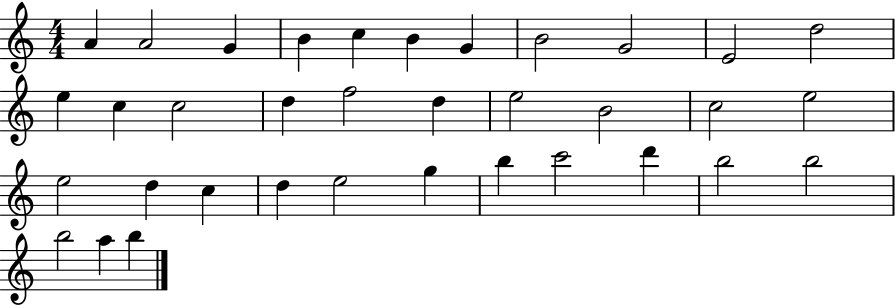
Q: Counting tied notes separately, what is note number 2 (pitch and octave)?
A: A4